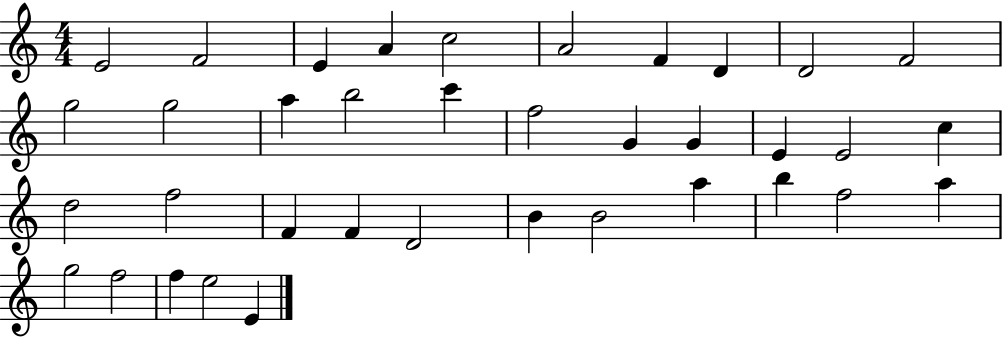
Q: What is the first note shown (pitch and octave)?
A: E4